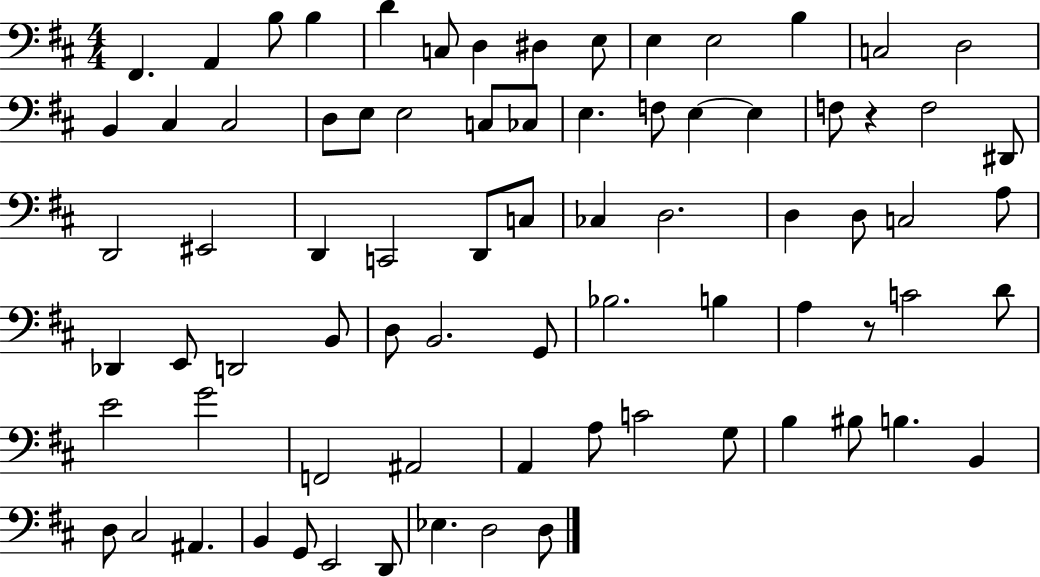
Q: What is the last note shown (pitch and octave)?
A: D3